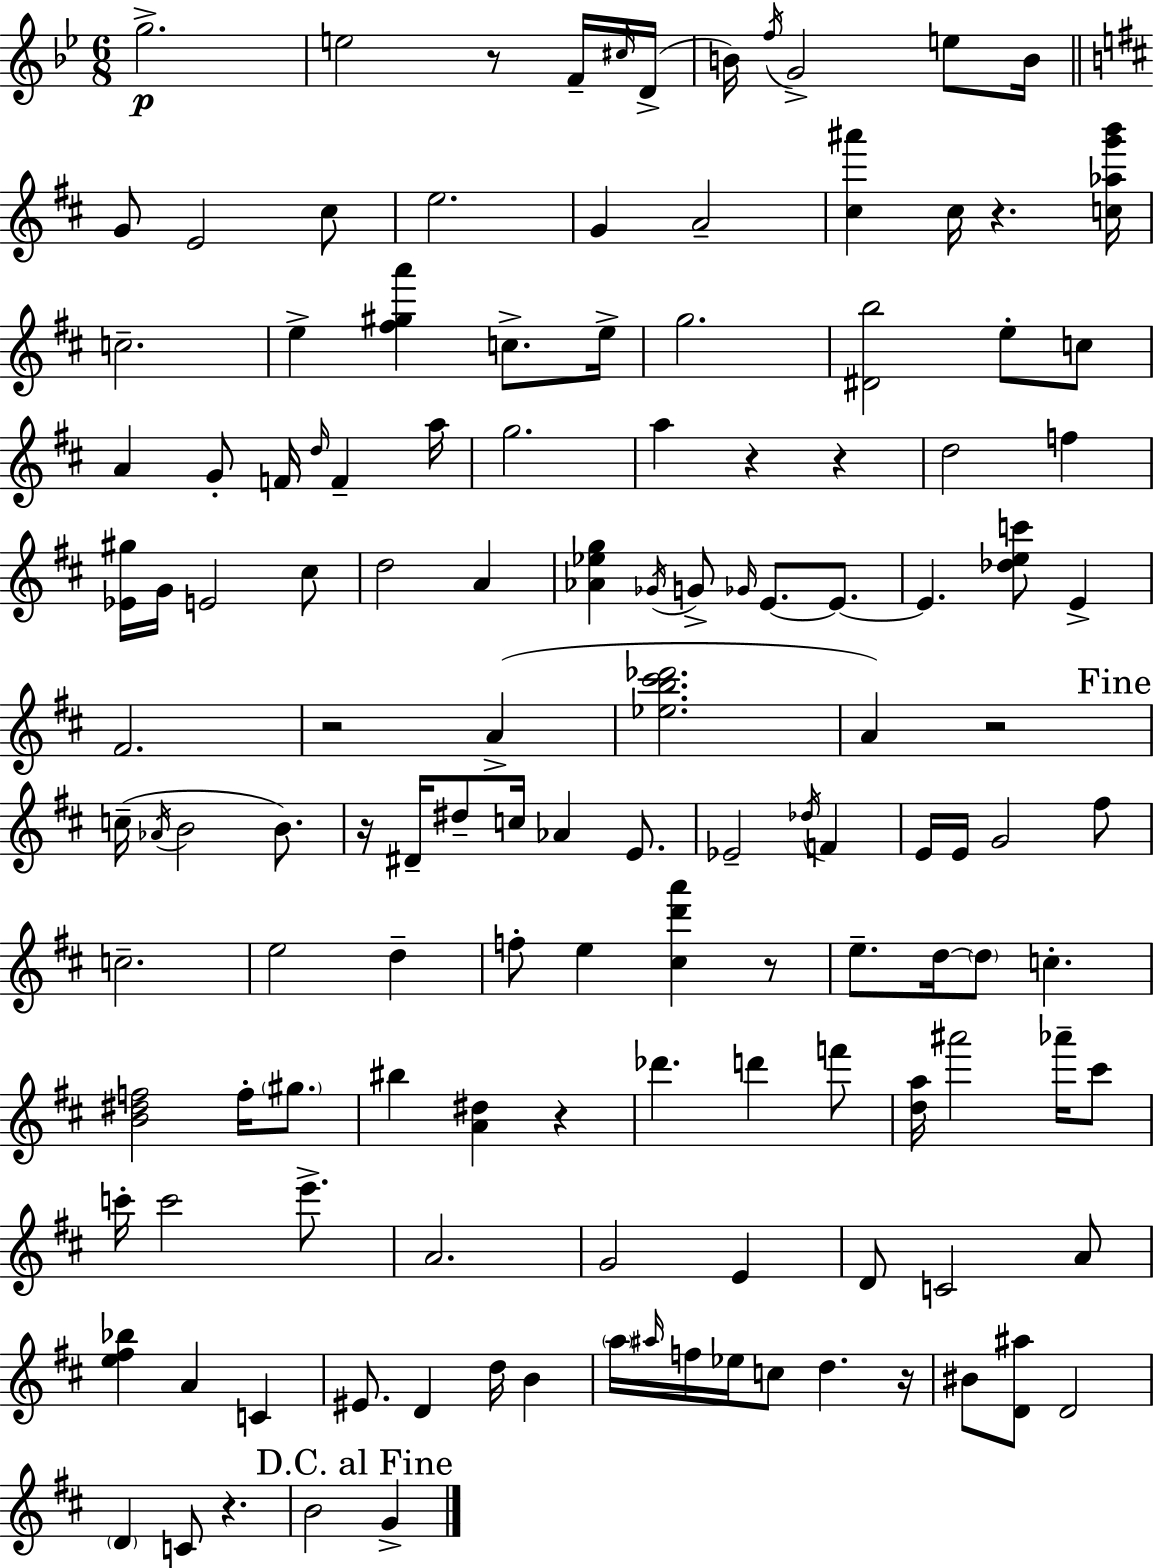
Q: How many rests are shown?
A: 11